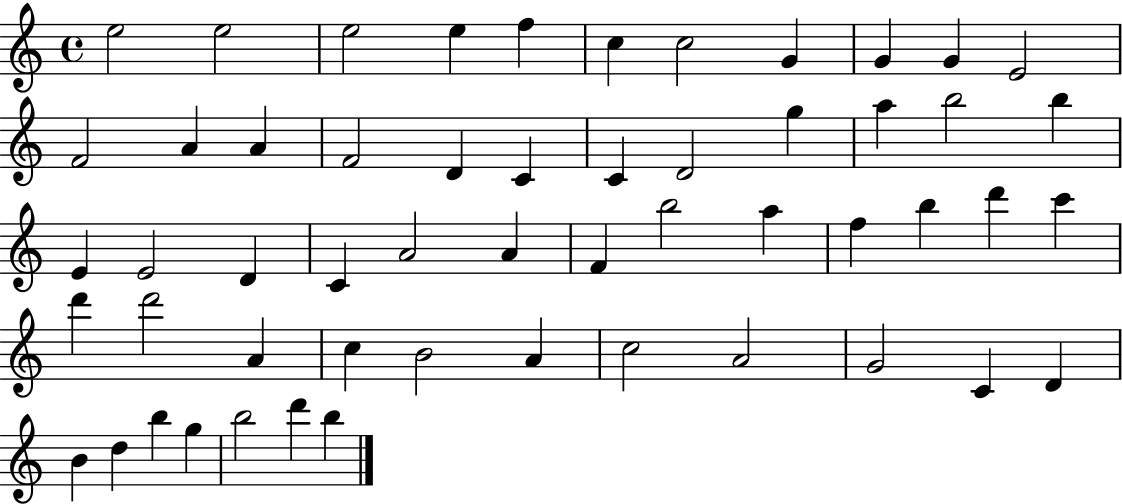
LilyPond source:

{
  \clef treble
  \time 4/4
  \defaultTimeSignature
  \key c \major
  e''2 e''2 | e''2 e''4 f''4 | c''4 c''2 g'4 | g'4 g'4 e'2 | \break f'2 a'4 a'4 | f'2 d'4 c'4 | c'4 d'2 g''4 | a''4 b''2 b''4 | \break e'4 e'2 d'4 | c'4 a'2 a'4 | f'4 b''2 a''4 | f''4 b''4 d'''4 c'''4 | \break d'''4 d'''2 a'4 | c''4 b'2 a'4 | c''2 a'2 | g'2 c'4 d'4 | \break b'4 d''4 b''4 g''4 | b''2 d'''4 b''4 | \bar "|."
}